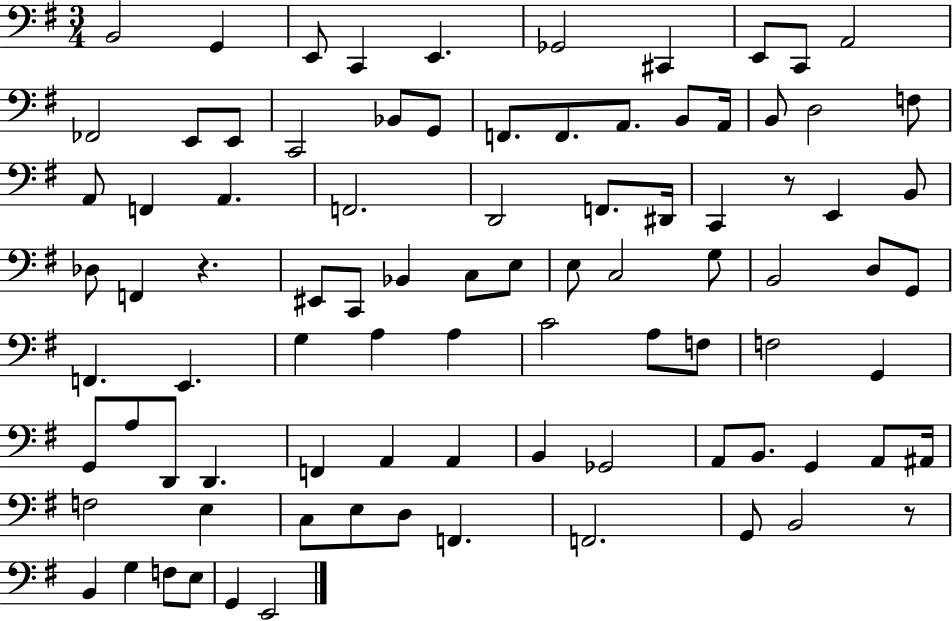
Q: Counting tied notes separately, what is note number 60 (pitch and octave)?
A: D2